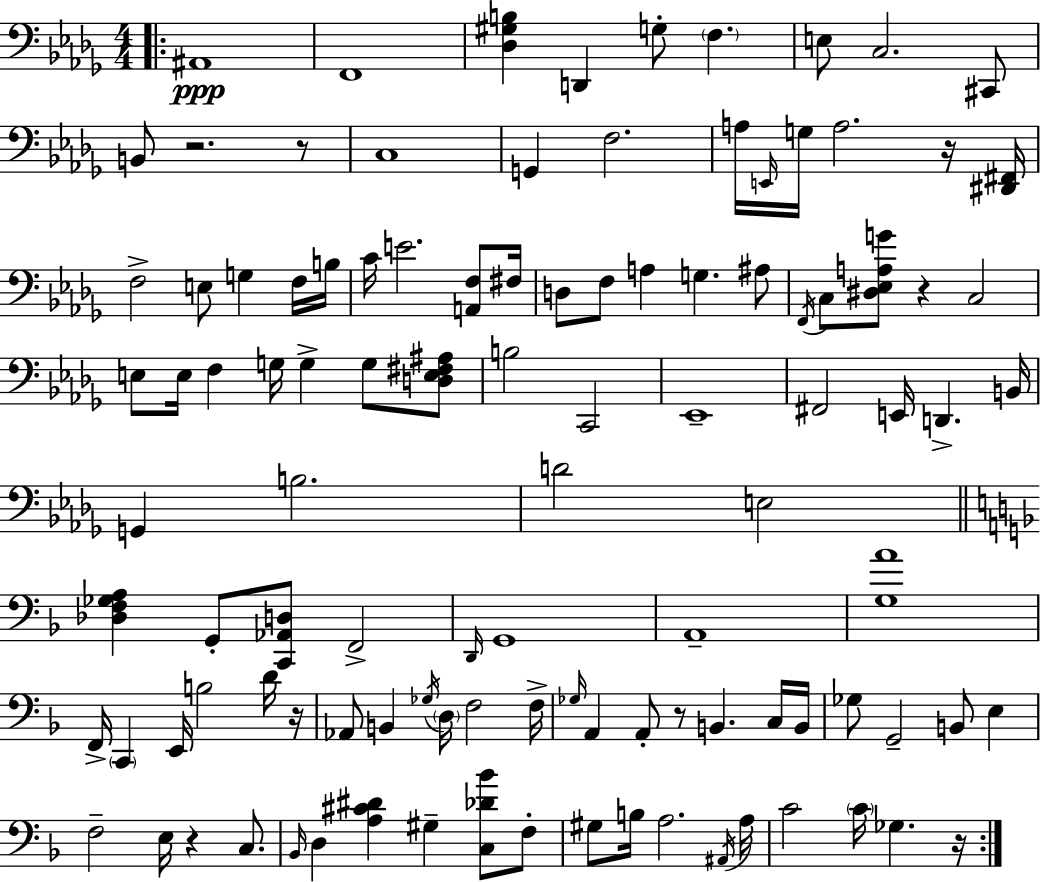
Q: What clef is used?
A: bass